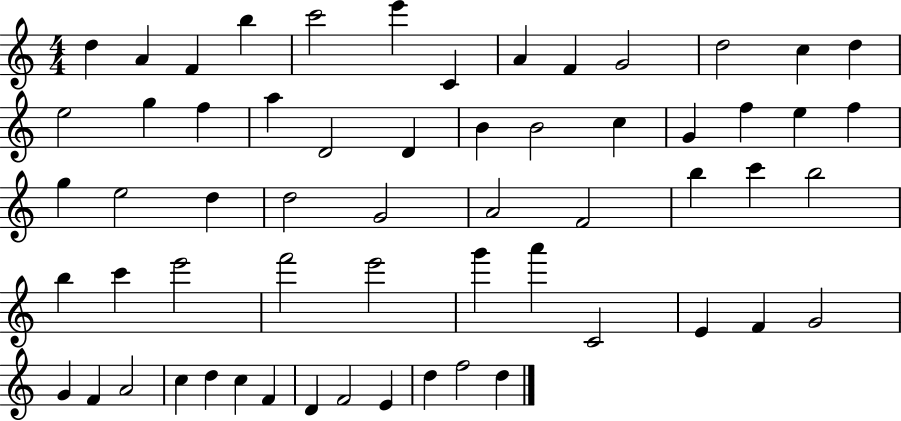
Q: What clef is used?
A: treble